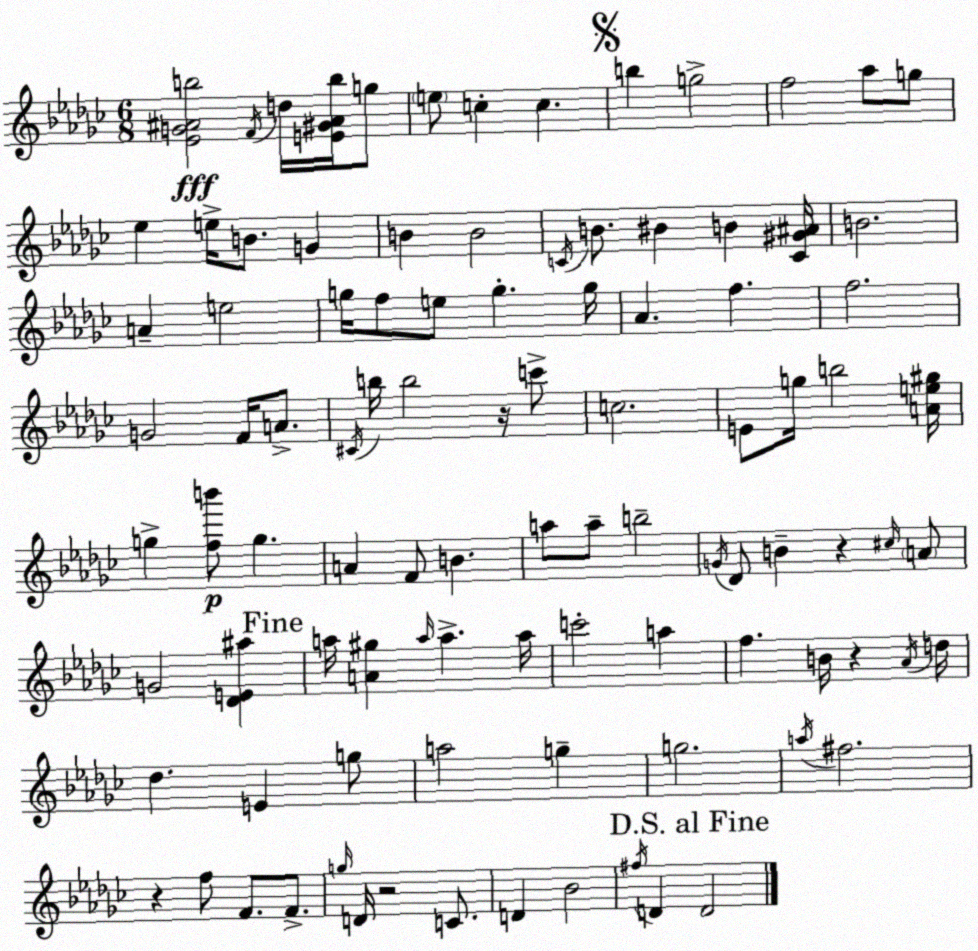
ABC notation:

X:1
T:
M:6/8
L:1/8
K:Ebm
!fff![E=G^A=b]4 {/F/2} =d/2 [=E^G^A=b]/2 =g | =e .=c2 =c3 !segno!| =b2 !accent!=g4 | f4 a =g |
e2 !accent!=e/2 =B3/2 =G2 | =B2 =B4 | {/=C/2} =B3/2 ^B2 =B2 [=C^G^A]/2 | =B6 |
!tenuto!=A2 =e4 | =g/2 f =e .=g3 =g/2 | A3 f3 | f6 |
=G4 F/2 !accent!=A3/2 | {/^C/2} =b/2 =b4 z/2 !accent!=c' | =c6 | =E =g/2 =b4 [=A=e^g]/2 |
!accent!=g2 !p![f=b'] =g3 | =A2 F =B3 | =a !tenuto!=a !tenuto!=b4 | {/=G/2} D !tenuto!=B2 z2 {^c/2} =A |
=G4 [D=E^a]2 "^Fine"| =a/2 [=A^g]2 {=a/2} !accent!=a3 =a/2 | .=c'4 =a2 | f3 =B/2 z2 {/A/2} =d/2 |
d3 =E2 =g | =a4 !tenuto!=g2 | =g6 | {/=a/2} ^f6 |
z2 f F3/2 !accent!F3/2 | {=g/2} =D/2 z4 =C3/2 | =D2 B4 | {/^f/2} =D2 =D4 "^D.S. al Fine"|]